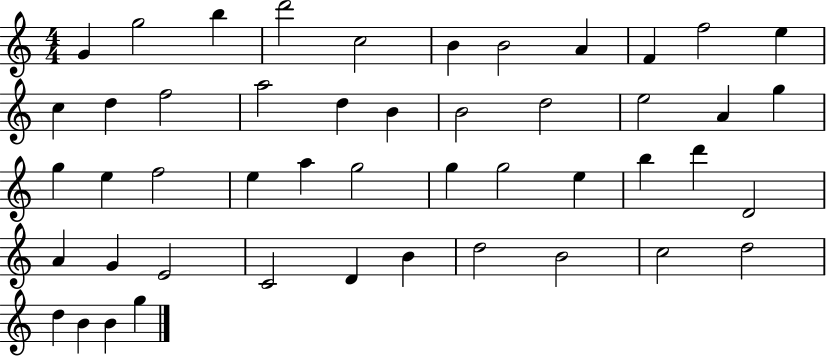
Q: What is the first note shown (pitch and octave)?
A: G4